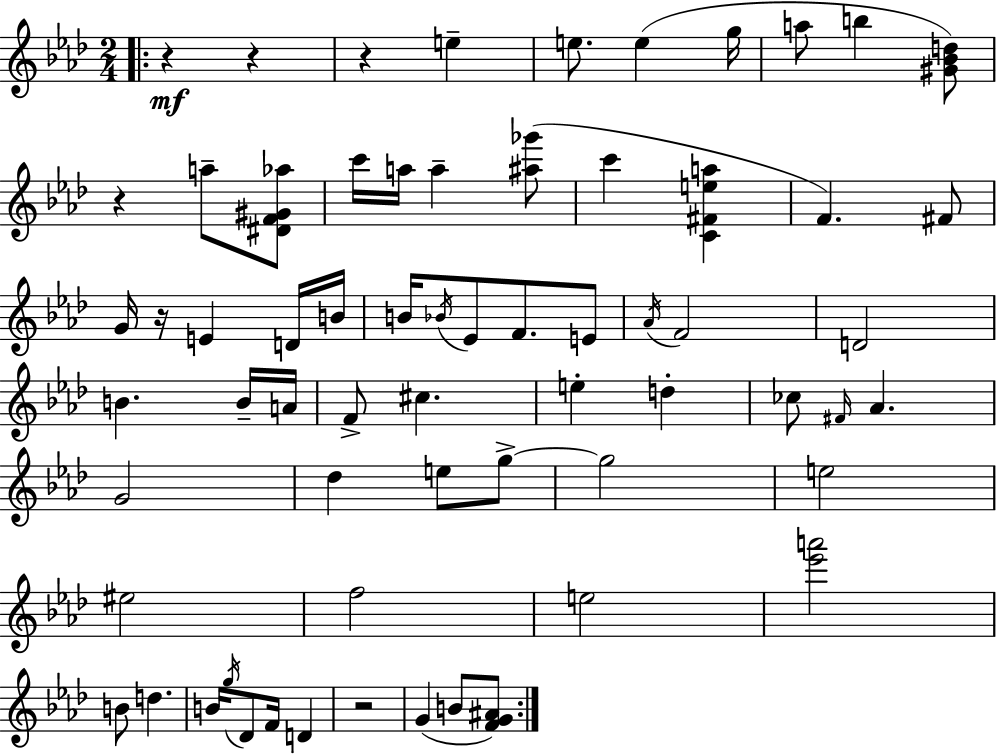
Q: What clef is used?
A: treble